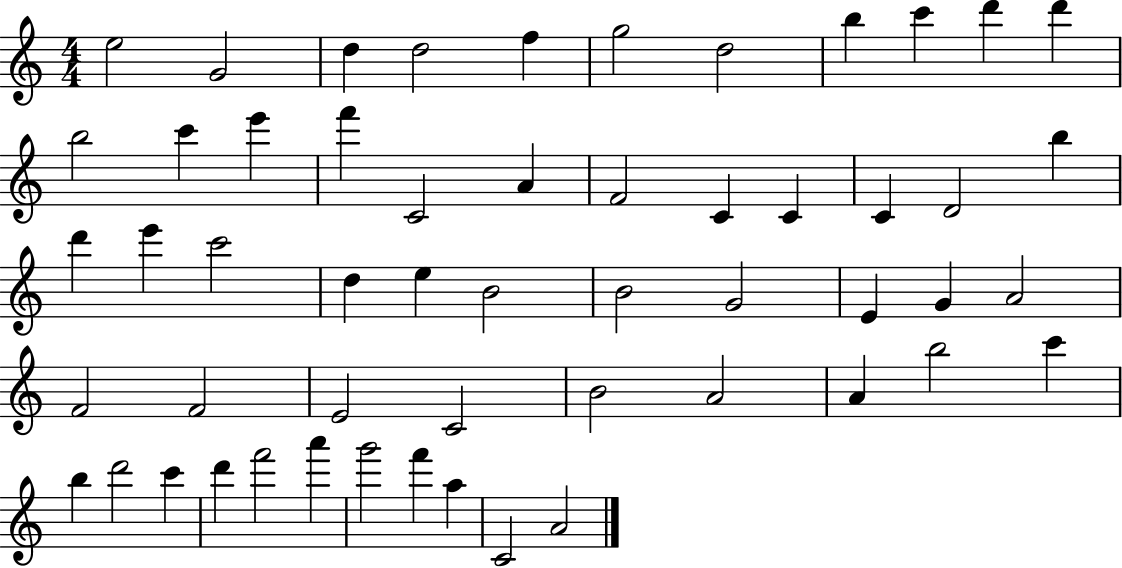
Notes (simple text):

E5/h G4/h D5/q D5/h F5/q G5/h D5/h B5/q C6/q D6/q D6/q B5/h C6/q E6/q F6/q C4/h A4/q F4/h C4/q C4/q C4/q D4/h B5/q D6/q E6/q C6/h D5/q E5/q B4/h B4/h G4/h E4/q G4/q A4/h F4/h F4/h E4/h C4/h B4/h A4/h A4/q B5/h C6/q B5/q D6/h C6/q D6/q F6/h A6/q G6/h F6/q A5/q C4/h A4/h